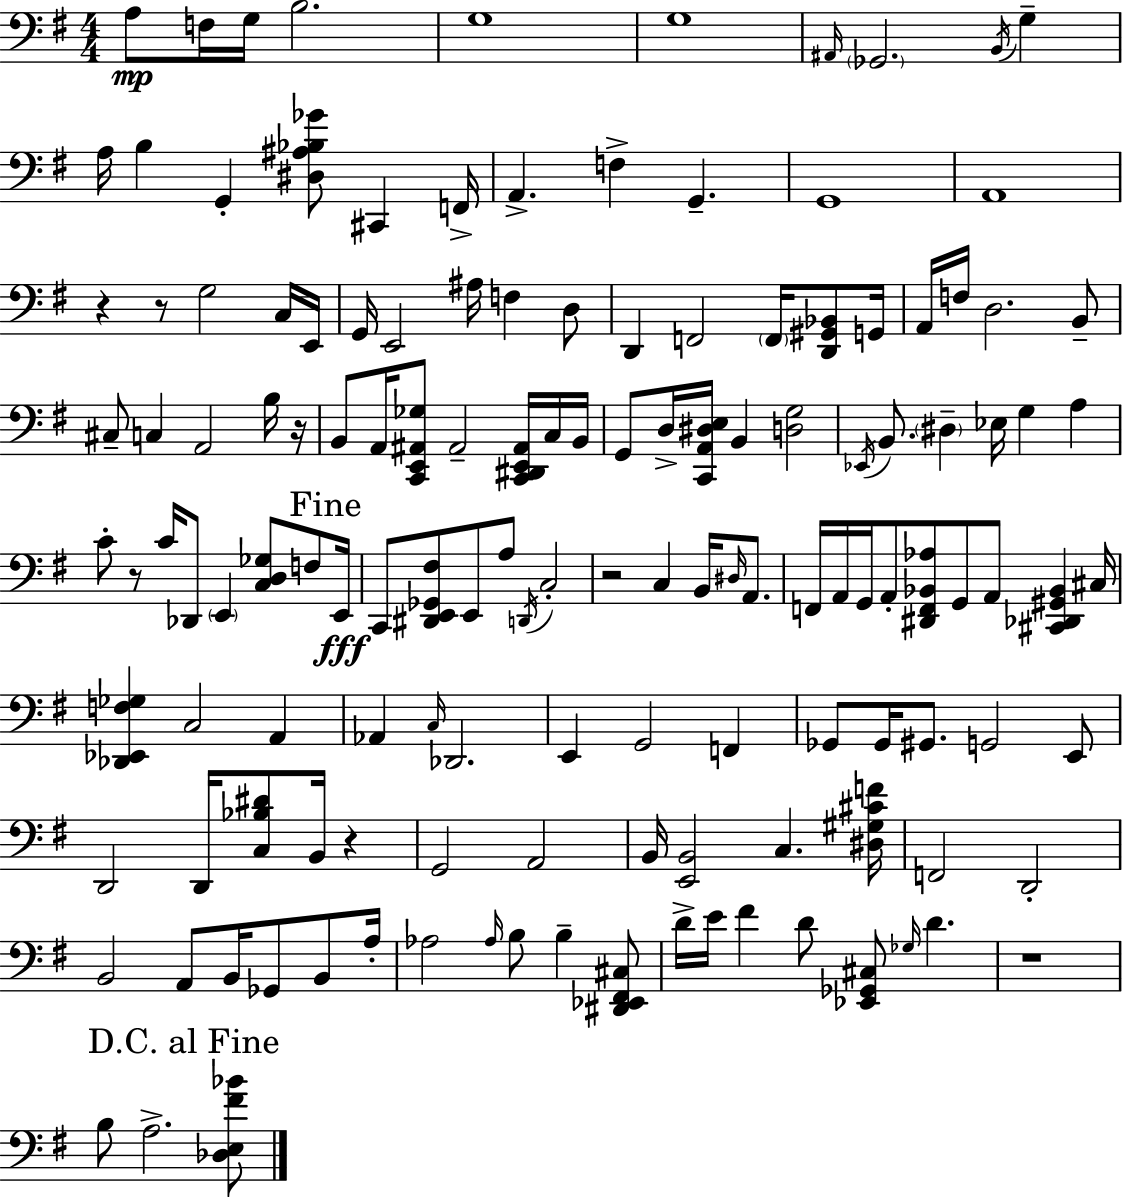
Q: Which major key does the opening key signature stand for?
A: G major